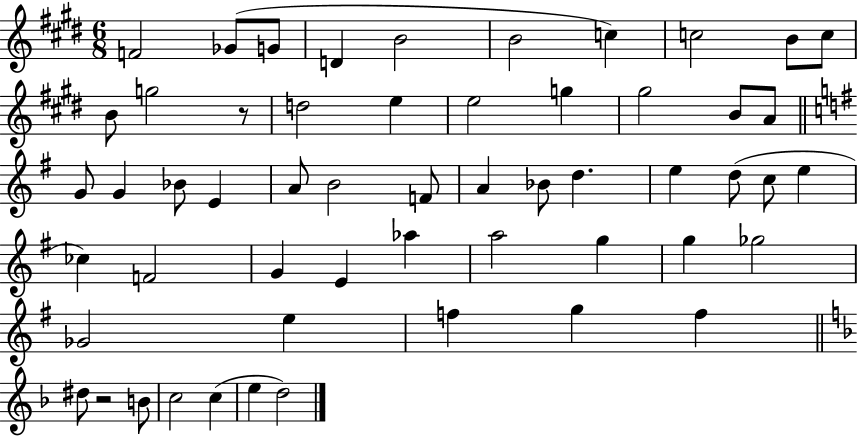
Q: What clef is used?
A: treble